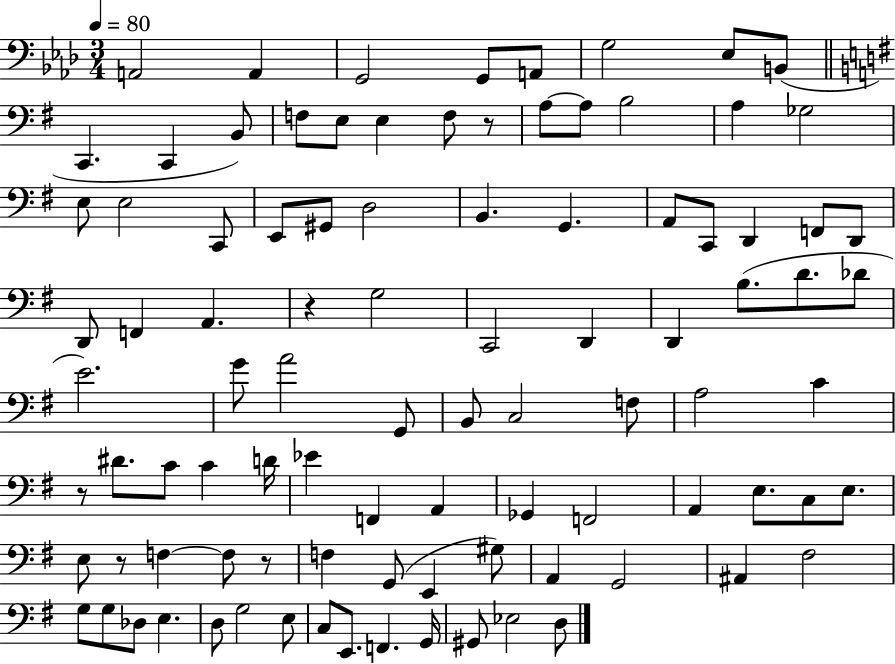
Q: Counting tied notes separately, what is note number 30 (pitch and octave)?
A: C2